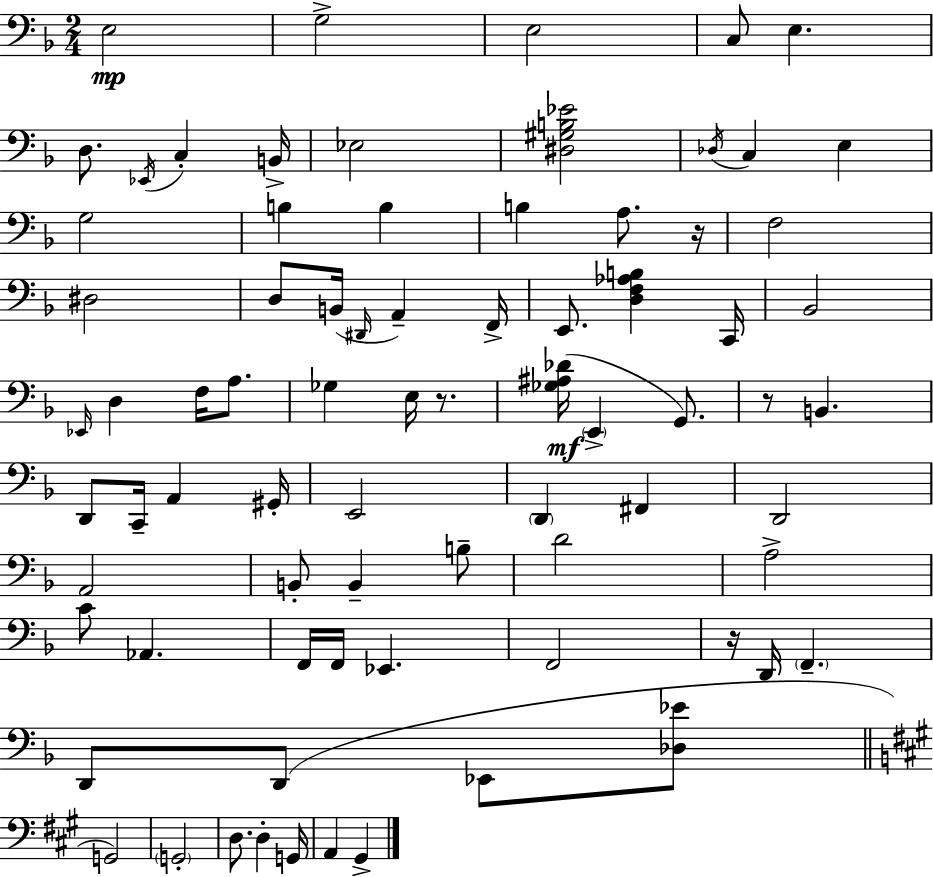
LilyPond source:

{
  \clef bass
  \numericTimeSignature
  \time 2/4
  \key d \minor
  e2\mp | g2-> | e2 | c8 e4. | \break d8. \acciaccatura { ees,16 } c4-. b,16-> | ees2 | <dis gis b ees'>2 | \acciaccatura { des16 } c4 e4 | \break g2 | b4 b4 | b4 a8. r16 | f2 | \break dis2 | d8 b,16( \grace { dis,16 } a,4--) f,16-> | e,8. <d f aes b>4 c,16 | bes,2 | \break \grace { ees,16 } d4 f16 a8. | ges4 e16 r8. | <ges ais des'>16(\mf \parenthesize e,4-> g,8.) | r8 b,4. | \break d,8 c,16-- a,4 gis,16-. | e,2 | \parenthesize d,4 fis,4 | d,2 | \break a,2 | b,8-. b,4-- b8-- | d'2 | a2-> | \break c'8 aes,4. | f,16 f,16 ees,4. | f,2 | r16 d,16 \parenthesize f,4.-- | \break d,8 d,8( ees,8 <des ees'>8 | \bar "||" \break \key a \major g,2) | \parenthesize g,2-. | d8. d4-. g,16 | a,4 gis,4-> | \break \bar "|."
}